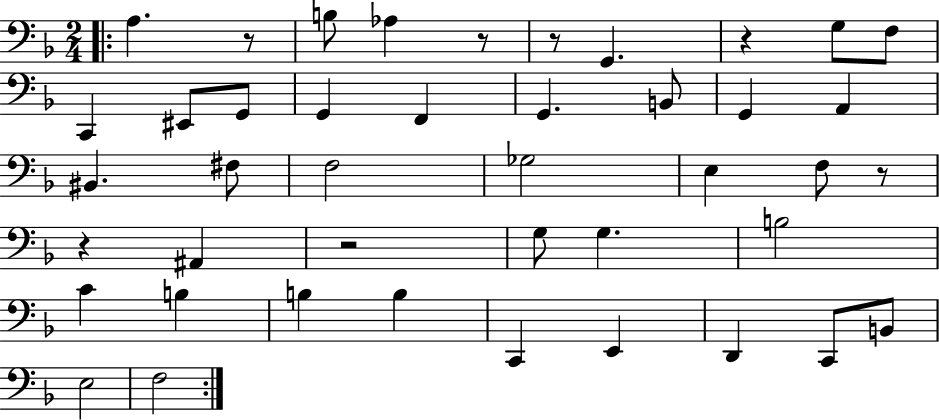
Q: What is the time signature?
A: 2/4